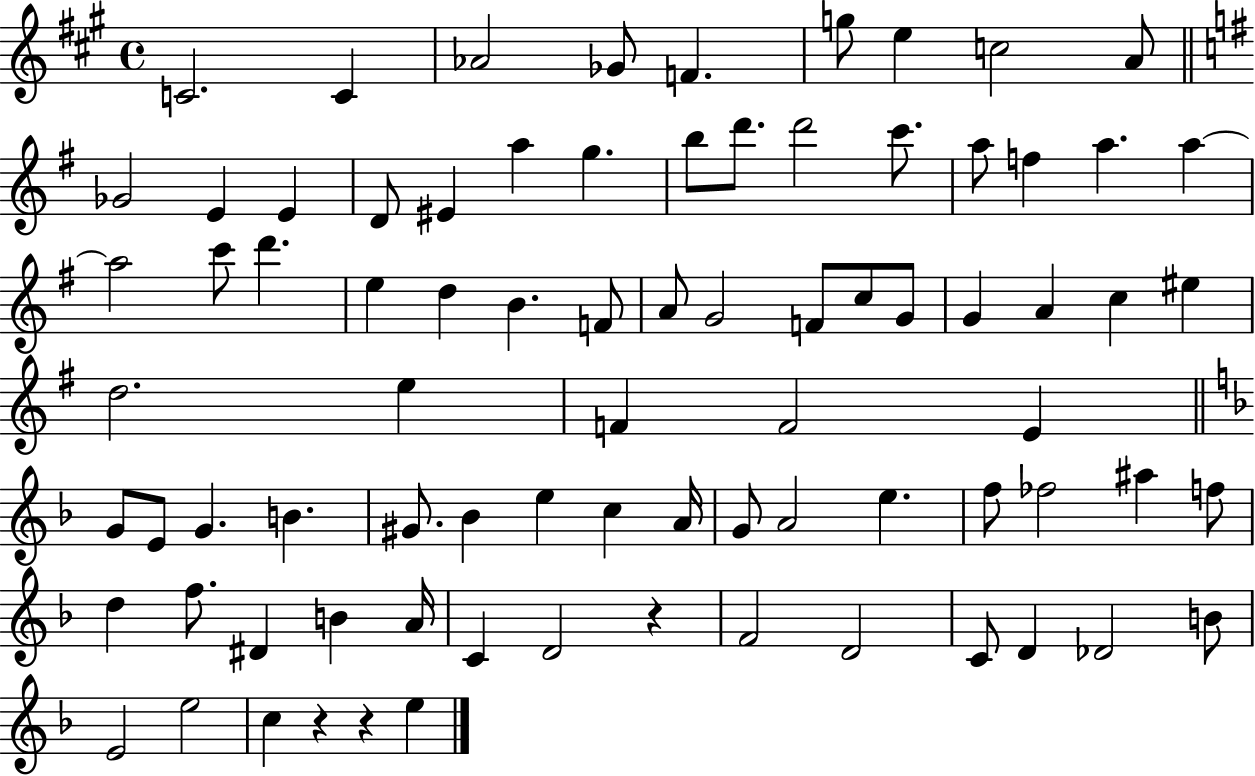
{
  \clef treble
  \time 4/4
  \defaultTimeSignature
  \key a \major
  c'2. c'4 | aes'2 ges'8 f'4. | g''8 e''4 c''2 a'8 | \bar "||" \break \key g \major ges'2 e'4 e'4 | d'8 eis'4 a''4 g''4. | b''8 d'''8. d'''2 c'''8. | a''8 f''4 a''4. a''4~ | \break a''2 c'''8 d'''4. | e''4 d''4 b'4. f'8 | a'8 g'2 f'8 c''8 g'8 | g'4 a'4 c''4 eis''4 | \break d''2. e''4 | f'4 f'2 e'4 | \bar "||" \break \key f \major g'8 e'8 g'4. b'4. | gis'8. bes'4 e''4 c''4 a'16 | g'8 a'2 e''4. | f''8 fes''2 ais''4 f''8 | \break d''4 f''8. dis'4 b'4 a'16 | c'4 d'2 r4 | f'2 d'2 | c'8 d'4 des'2 b'8 | \break e'2 e''2 | c''4 r4 r4 e''4 | \bar "|."
}